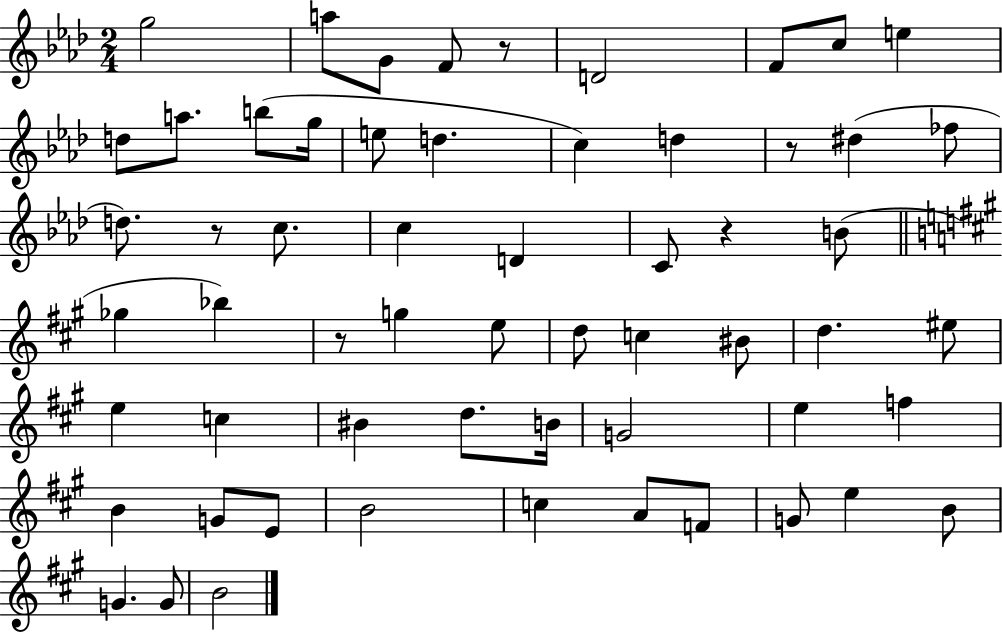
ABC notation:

X:1
T:
M:2/4
L:1/8
K:Ab
g4 | =a G F z | =D4 | F c =e2 |
=d =a3/2 (=b g/2 | =e =d3 | c2) =d2 | z (^d2 _f |
=d3/2) z c3/2 | c2 =D2 | C z2 (=B ||
K:A
_g2 _b2) | z =g2 e | d =c2 ^B | d3 ^e |
e2 =c2 | ^B2 d3/2 =B/2 | =G4 | e2 =f2 |
B2 =G E | B4 | =c2 A =F | =G e2 B |
=G3 =G | B4 |]